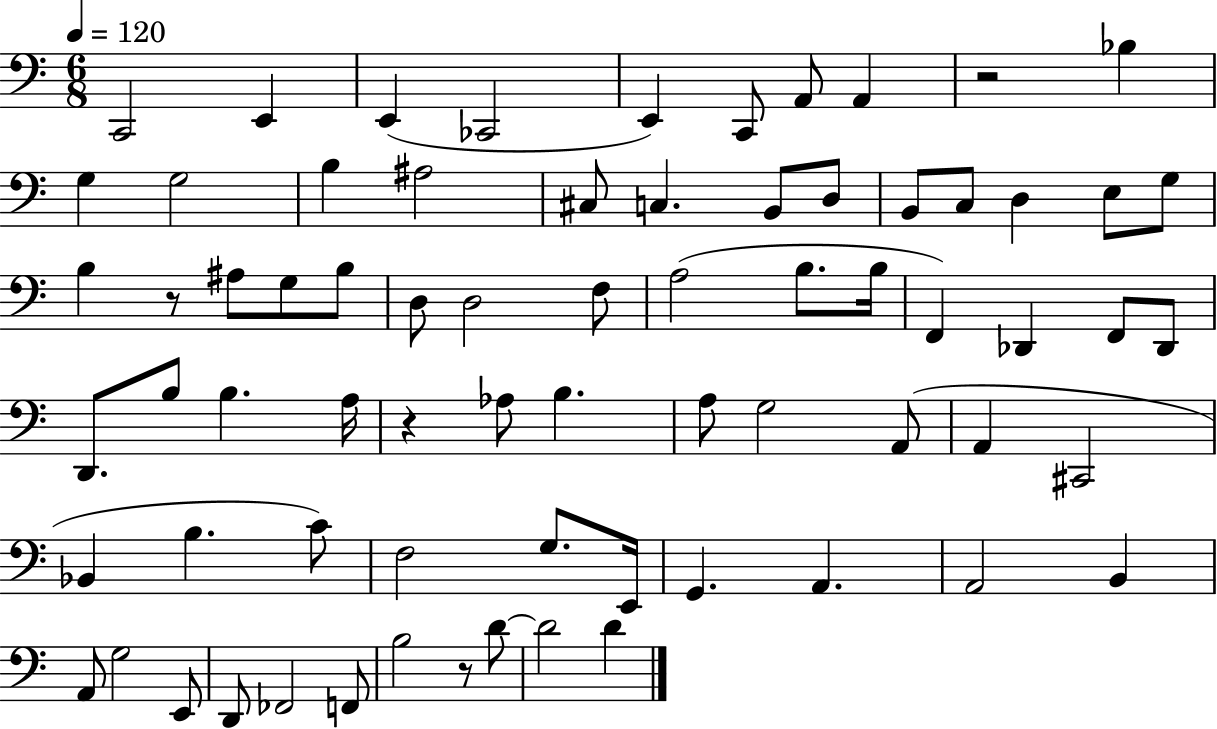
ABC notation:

X:1
T:
M:6/8
L:1/8
Q:1/4=120
K:C clef=bass
C,,4 E,,2 | (E,,2 _C,,4 | E,,2) C,, A,, A,,2 | z4 _B,2 |
G,2 G,4 | B,2 ^A,4 | ^C, =C,3 B,, D, | B,, C, D,2 E, G, |
B,2 z ^A, G, B, | D, D,4 F, | (A,4 B,3/2 B,/2 | F,,2) _D,,2 F,, _D,, |
D,,3/2 B, B,3 A,/2 | z2 _A, B,3 | A, G,4 (A,, | A,,2 ^C,,4 |
_B,,2 =B,3 C) | F,4 G,3/2 E,,/2 | G,,3 A,,3 | A,,4 B,,2 |
A,, G,4 E,, | D,, _F,,4 =F,, | B,4 z D- | D4 D2 |]